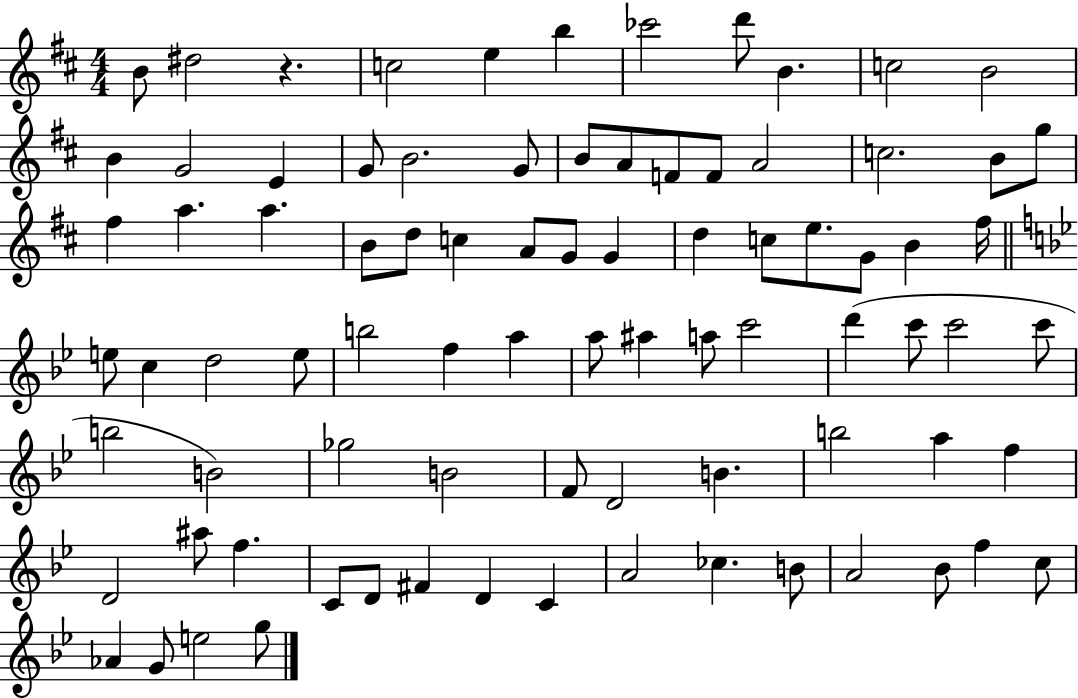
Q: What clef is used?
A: treble